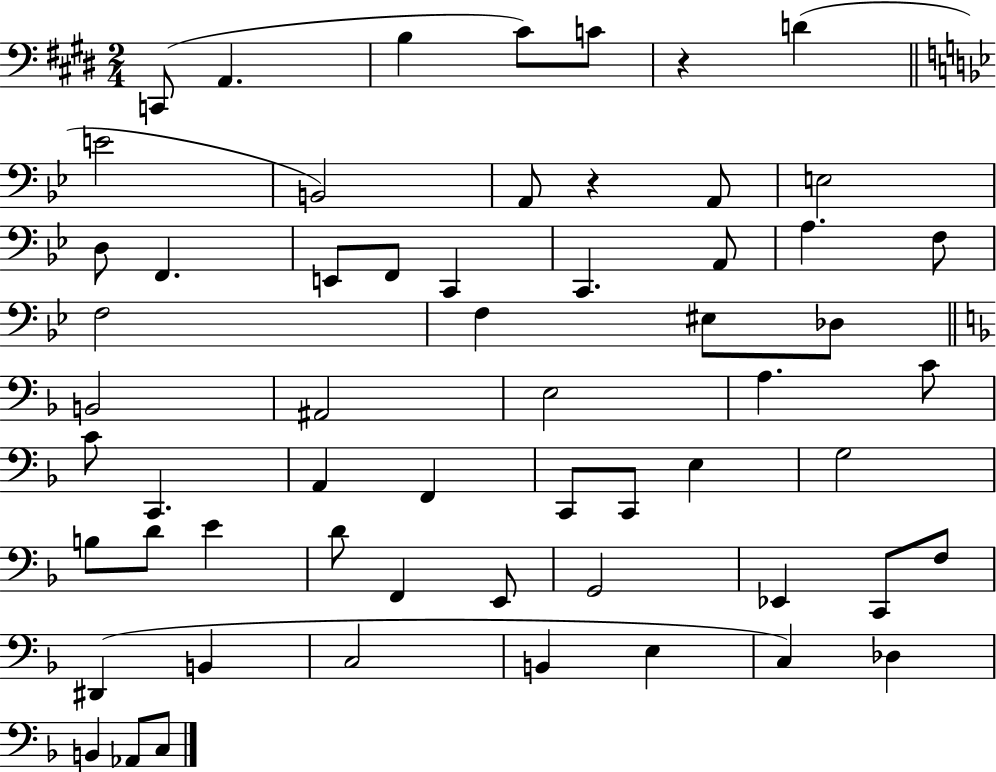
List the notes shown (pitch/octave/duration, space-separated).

C2/e A2/q. B3/q C#4/e C4/e R/q D4/q E4/h B2/h A2/e R/q A2/e E3/h D3/e F2/q. E2/e F2/e C2/q C2/q. A2/e A3/q. F3/e F3/h F3/q E#3/e Db3/e B2/h A#2/h E3/h A3/q. C4/e C4/e C2/q. A2/q F2/q C2/e C2/e E3/q G3/h B3/e D4/e E4/q D4/e F2/q E2/e G2/h Eb2/q C2/e F3/e D#2/q B2/q C3/h B2/q E3/q C3/q Db3/q B2/q Ab2/e C3/e